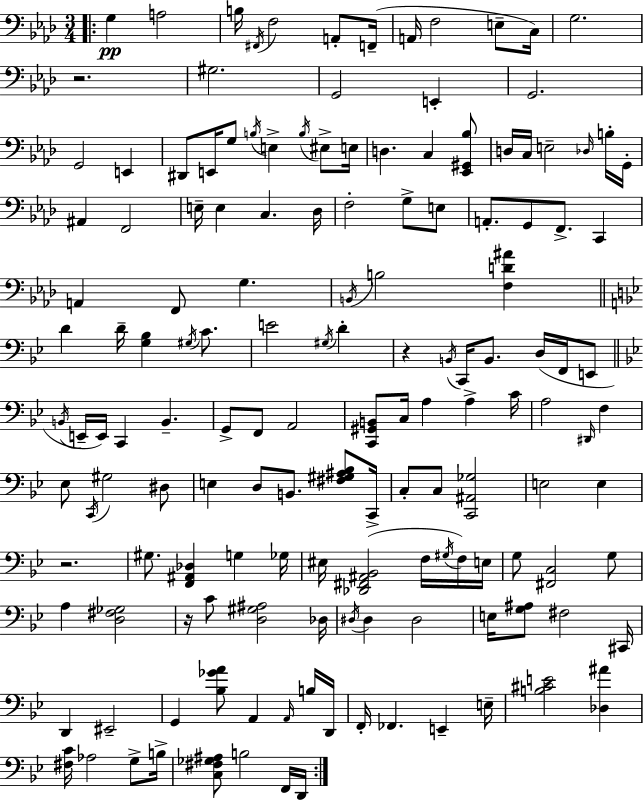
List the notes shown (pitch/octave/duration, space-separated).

G3/q A3/h B3/s {F#2/s} F3/h A2/e F2/s A2/s F3/h E3/e C3/s G3/h. R/h. G#3/h. G2/h E2/q G2/h. G2/h E2/q D#2/e E2/s G3/e {B3/s} E3/q {B3/s} E#3/e E3/s D3/q. C3/q [Eb2,G#2,Bb3]/e D3/s C3/s E3/h {Db3/s} B3/s G2/s A#2/q F2/h E3/s E3/q C3/q. Db3/s F3/h G3/e E3/e A2/e. G2/e F2/e. C2/q A2/q F2/e G3/q. {B2/s} B3/h [F3,D4,A#4]/q D4/q D4/s [G3,Bb3]/q {G#3/s} C4/e. E4/h {G#3/s} D4/q R/q {B2/s} C2/s B2/e. D3/s F2/s E2/e {B2/s} E2/s E2/s C2/q B2/q. G2/e F2/e A2/h [C2,G#2,B2]/e C3/s A3/q A3/q C4/s A3/h {D#2/s} F3/q Eb3/e {C2/s} G#3/h D#3/e E3/q D3/e B2/e. [F#3,G#3,A#3,Bb3]/e C2/s C3/e C3/e [C2,A#2,Gb3]/h E3/h E3/q R/h. G#3/e. [F2,A#2,Db3]/q G3/q Gb3/s E#3/s [Db2,F#2,A#2,Bb2]/h F3/s {G#3/s} F3/s E3/s G3/e [F#2,C3]/h G3/e A3/q [D3,F#3,Gb3]/h R/s C4/e [D3,G#3,A#3]/h Db3/s {D#3/s} D#3/q D#3/h E3/s [G3,A#3]/e F#3/h C#2/s D2/q E#2/h G2/q [Bb3,Gb4,A4]/e A2/q {A2/s} B3/s D2/s F2/s Fb2/q. E2/q E3/s [B3,C#4,E4]/h [Db3,A#4]/q [F#3,C4]/s Ab3/h G3/e B3/s [C3,F#3,Gb3,A#3]/e B3/h F2/s D2/s